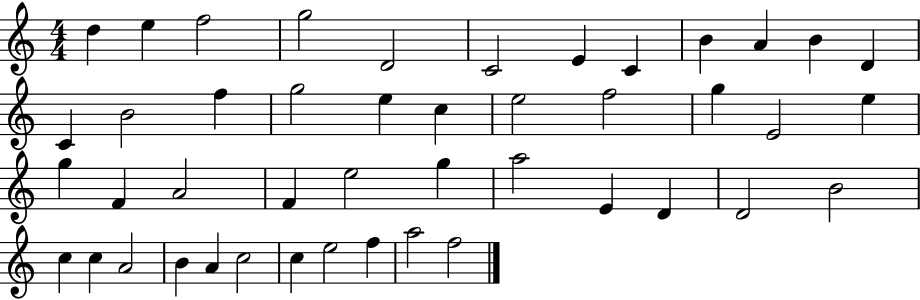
{
  \clef treble
  \numericTimeSignature
  \time 4/4
  \key c \major
  d''4 e''4 f''2 | g''2 d'2 | c'2 e'4 c'4 | b'4 a'4 b'4 d'4 | \break c'4 b'2 f''4 | g''2 e''4 c''4 | e''2 f''2 | g''4 e'2 e''4 | \break g''4 f'4 a'2 | f'4 e''2 g''4 | a''2 e'4 d'4 | d'2 b'2 | \break c''4 c''4 a'2 | b'4 a'4 c''2 | c''4 e''2 f''4 | a''2 f''2 | \break \bar "|."
}